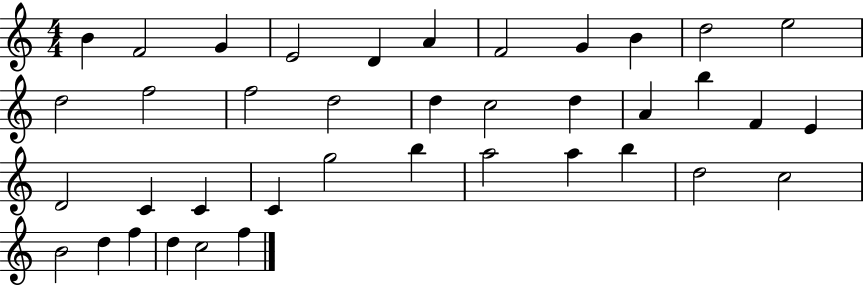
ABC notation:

X:1
T:
M:4/4
L:1/8
K:C
B2 F4 G2 | E4 D2 A2 | F4 G2 B2 | d4 e4 |
d4 f4 | f4 d4 | d2 c4 d2 | A2 b2 F2 E2 |
D4 C2 C2 | C2 g4 b2 | a4 a2 b2 | d4 c4 |
B4 d2 f2 | d2 c4 f2 |]